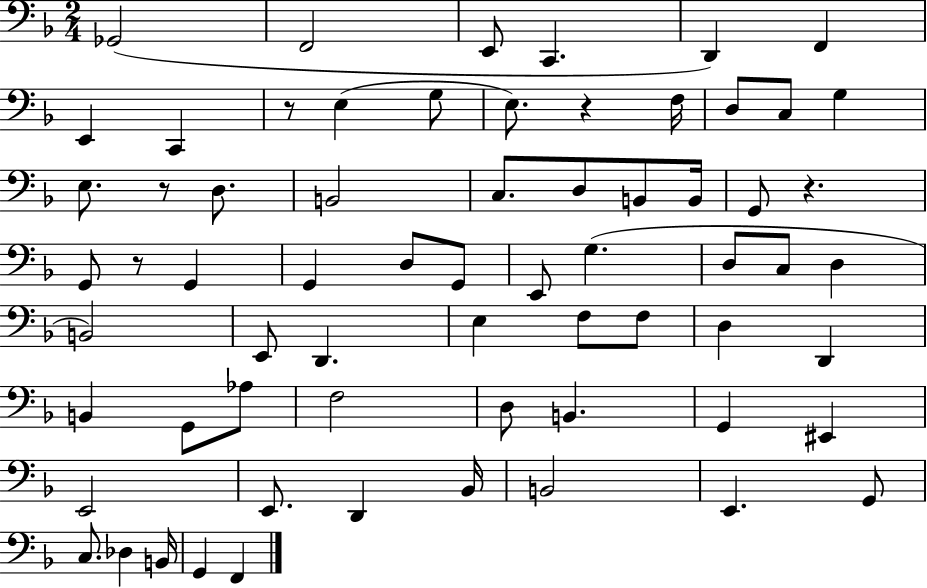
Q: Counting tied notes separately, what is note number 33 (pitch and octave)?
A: D3